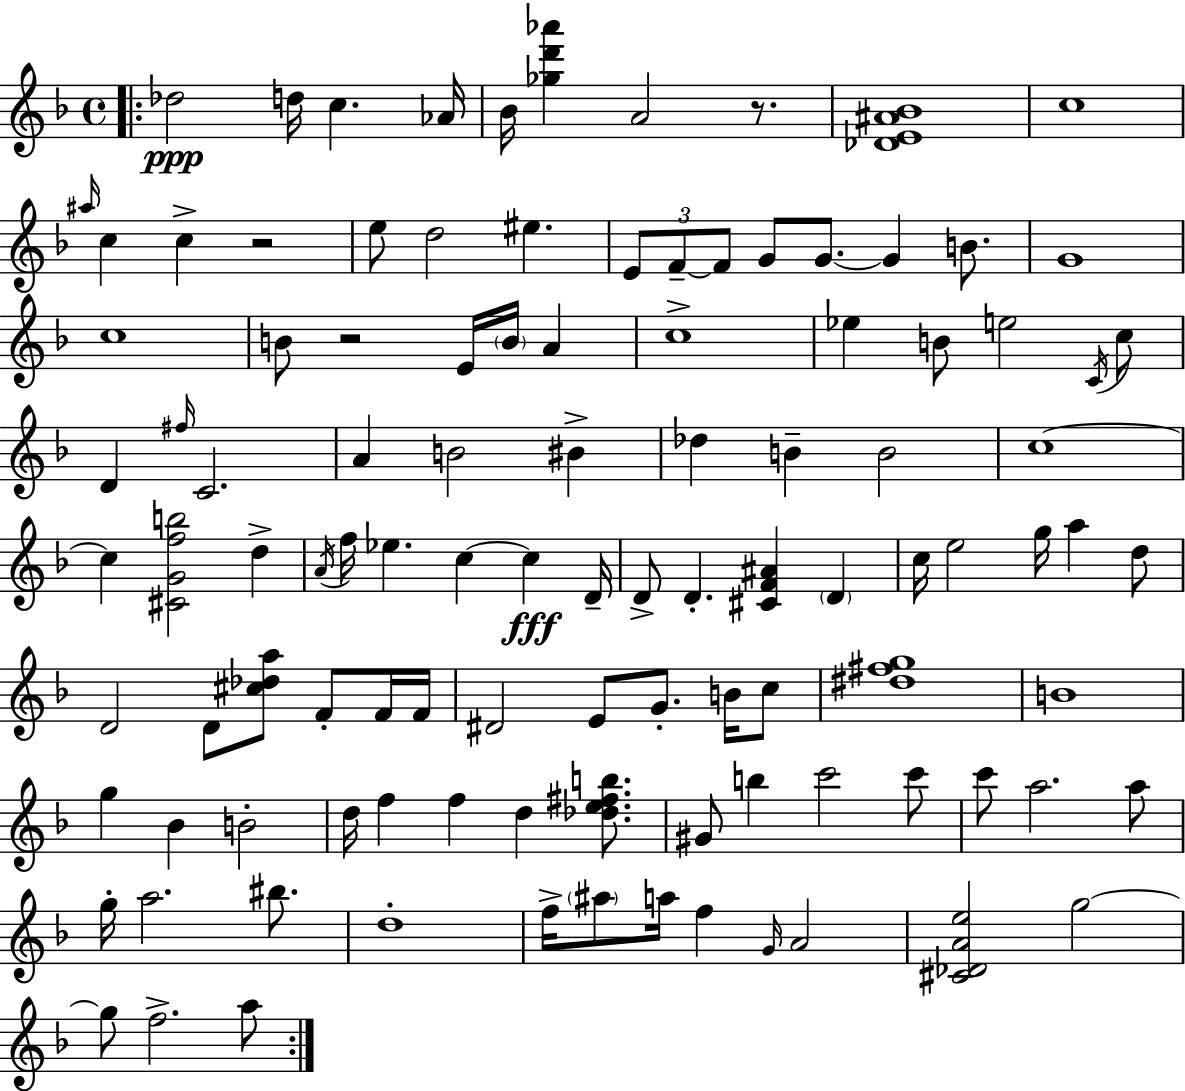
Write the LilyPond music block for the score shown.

{
  \clef treble
  \time 4/4
  \defaultTimeSignature
  \key d \minor
  \repeat volta 2 { \bar ".|:" des''2\ppp d''16 c''4. aes'16 | bes'16 <ges'' d''' aes'''>4 a'2 r8. | <des' e' ais' bes'>1 | c''1 | \break \grace { ais''16 } c''4 c''4-> r2 | e''8 d''2 eis''4. | \tuplet 3/2 { e'8 f'8--~ f'8 } g'8 g'8.~ g'4 b'8. | g'1 | \break c''1 | b'8 r2 e'16 \parenthesize b'16 a'4 | c''1-> | ees''4 b'8 e''2 \acciaccatura { c'16 } c''8 | \break d'4 \grace { fis''16 } c'2. | a'4 b'2 bis'4-> | des''4 b'4-- b'2 | c''1~ | \break c''4 <cis' g' f'' b''>2 d''4-> | \acciaccatura { a'16 } f''16 ees''4. c''4~ c''4\fff d'16-- | d'8-> d'4.-. <cis' f' ais'>4 \parenthesize d'4 | c''16 e''2 g''16 a''4 d''8 | \break d'2 d'8 <cis'' des'' a''>8 f'8-. f'16 f'16 | dis'2 e'8 g'8.-. b'16 c''8 | <dis'' fis'' g''>1 | b'1 | \break g''4 bes'4 b'2-. | d''16 f''4 f''4 d''4 <des'' e'' fis'' b''>8. | gis'8 b''4 c'''2 c'''8 | c'''8 a''2. a''8 | \break g''16-. a''2. bis''8. | d''1-. | f''16-> \parenthesize ais''8 a''16 f''4 \grace { g'16 } a'2 | <cis' des' a' e''>2 g''2~ | \break g''8 f''2.-> a''8 | }
}